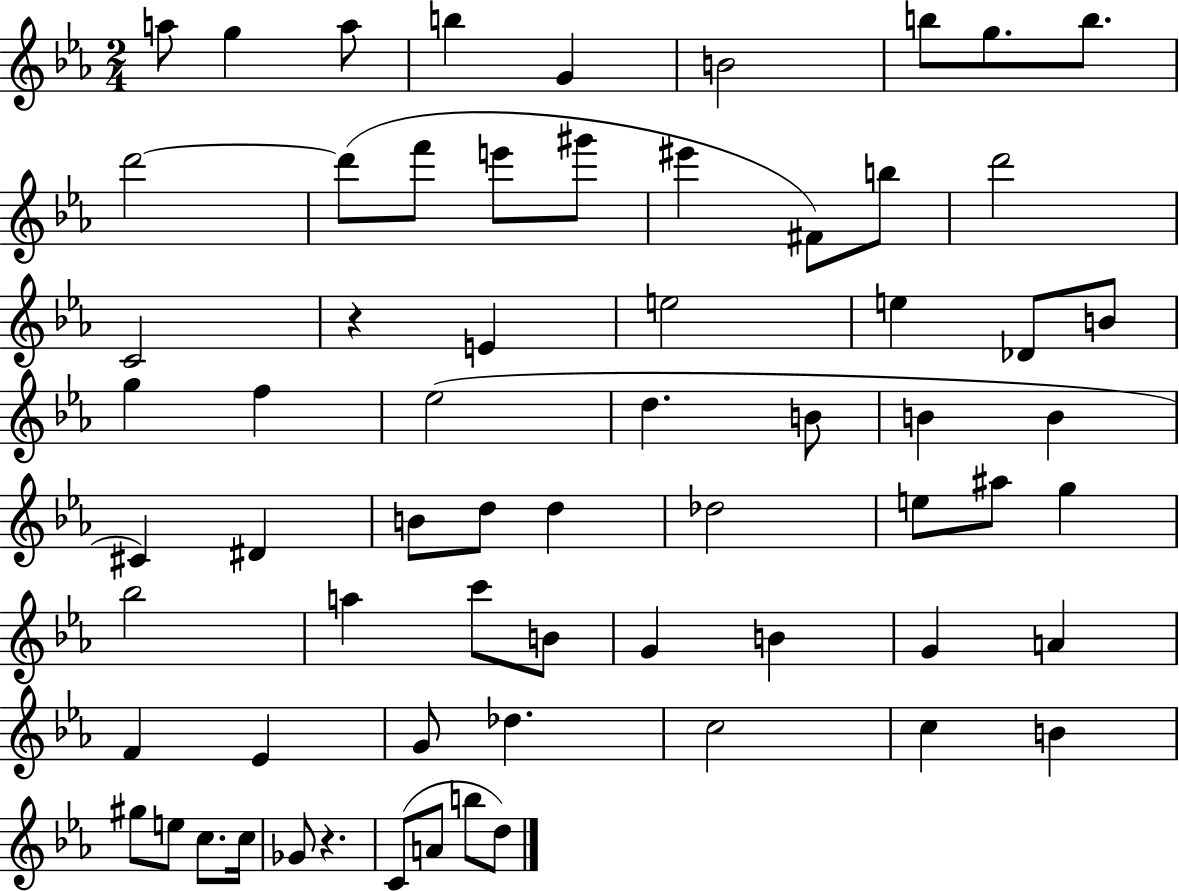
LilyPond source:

{
  \clef treble
  \numericTimeSignature
  \time 2/4
  \key ees \major
  a''8 g''4 a''8 | b''4 g'4 | b'2 | b''8 g''8. b''8. | \break d'''2~ | d'''8( f'''8 e'''8 gis'''8 | eis'''4 fis'8) b''8 | d'''2 | \break c'2 | r4 e'4 | e''2 | e''4 des'8 b'8 | \break g''4 f''4 | ees''2( | d''4. b'8 | b'4 b'4 | \break cis'4) dis'4 | b'8 d''8 d''4 | des''2 | e''8 ais''8 g''4 | \break bes''2 | a''4 c'''8 b'8 | g'4 b'4 | g'4 a'4 | \break f'4 ees'4 | g'8 des''4. | c''2 | c''4 b'4 | \break gis''8 e''8 c''8. c''16 | ges'8 r4. | c'8( a'8 b''8 d''8) | \bar "|."
}